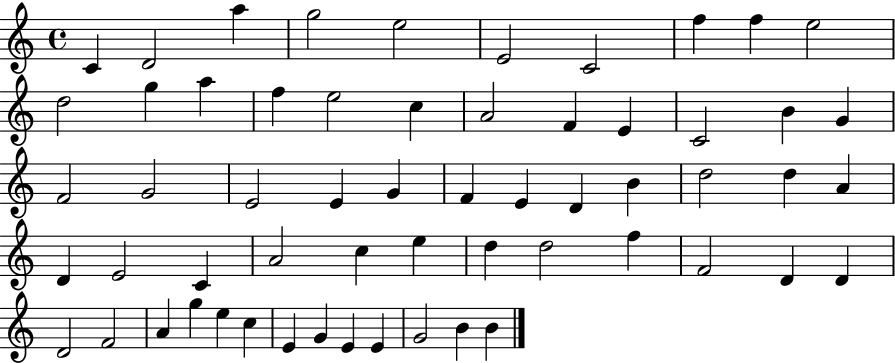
C4/q D4/h A5/q G5/h E5/h E4/h C4/h F5/q F5/q E5/h D5/h G5/q A5/q F5/q E5/h C5/q A4/h F4/q E4/q C4/h B4/q G4/q F4/h G4/h E4/h E4/q G4/q F4/q E4/q D4/q B4/q D5/h D5/q A4/q D4/q E4/h C4/q A4/h C5/q E5/q D5/q D5/h F5/q F4/h D4/q D4/q D4/h F4/h A4/q G5/q E5/q C5/q E4/q G4/q E4/q E4/q G4/h B4/q B4/q